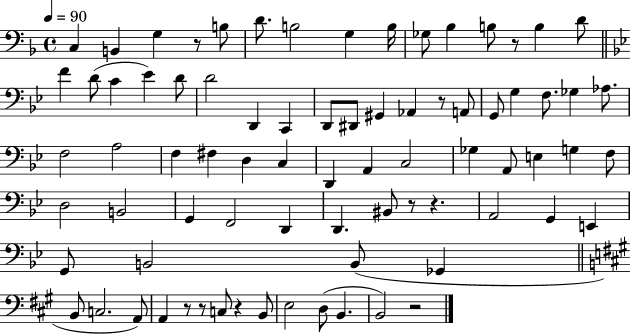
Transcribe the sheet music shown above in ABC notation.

X:1
T:
M:C
L:1/8
Q:1/4=90
K:F clef=bass
C,2 =B,,2 G,2 z =B, | D3/2 =B,4 G,2 =B,/2 | _G, B,2 =B, z =B,2 D ||
K:Bb clef=bass
F2 (D C2 E2) D | D4 D,,2 C,,2 | D,, ^D,, ^G,,2 _A,,2 z =A,, | G,, G,2 F,3/2 _G,2 _A,3/2 |
F,4 A,4 | F,2 ^F,2 D,2 C,2 | D,,2 A,,2 C,4 | _G,2 A,, =E,2 =G,2 F, |
D,4 =B,,4 | G,,2 F,,4 D,,2 | D,,3 ^B,, z z3 | A,,4 G,,2 =E,,2 |
G,, =B,,4 (=B,, _G,,2 ||
K:A clef=bass
B,, =C,6 A,,) | A,,2 z z =C, z2 B,, | E,4 (D, B,,3 | B,,4) z4 |]